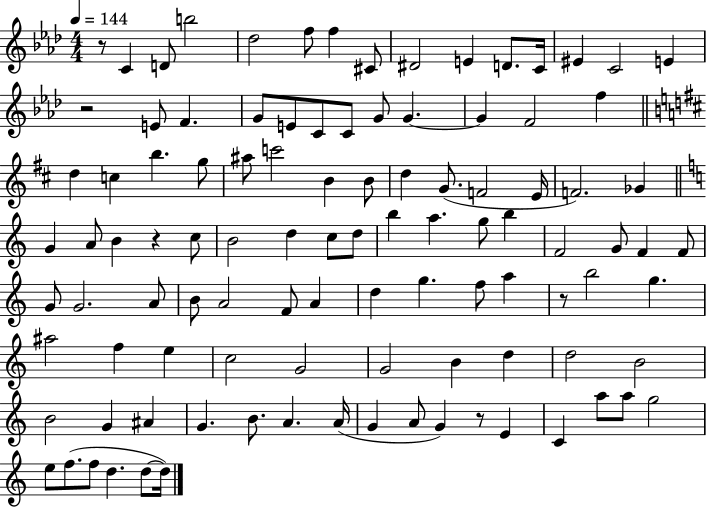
{
  \clef treble
  \numericTimeSignature
  \time 4/4
  \key aes \major
  \tempo 4 = 144
  r8 c'4 d'8 b''2 | des''2 f''8 f''4 cis'8 | dis'2 e'4 d'8. c'16 | eis'4 c'2 e'4 | \break r2 e'8 f'4. | g'8 e'8 c'8 c'8 g'8 g'4.~ | g'4 f'2 f''4 | \bar "||" \break \key d \major d''4 c''4 b''4. g''8 | ais''8 c'''2 b'4 b'8 | d''4 g'8.( f'2 e'16 | f'2.) ges'4 | \break \bar "||" \break \key c \major g'4 a'8 b'4 r4 c''8 | b'2 d''4 c''8 d''8 | b''4 a''4. g''8 b''4 | f'2 g'8 f'4 f'8 | \break g'8 g'2. a'8 | b'8 a'2 f'8 a'4 | d''4 g''4. f''8 a''4 | r8 b''2 g''4. | \break ais''2 f''4 e''4 | c''2 g'2 | g'2 b'4 d''4 | d''2 b'2 | \break b'2 g'4 ais'4 | g'4. b'8. a'4. a'16( | g'4 a'8 g'4) r8 e'4 | c'4 a''8 a''8 g''2 | \break e''8 f''8.( f''8 d''4. d''8~ d''16) | \bar "|."
}